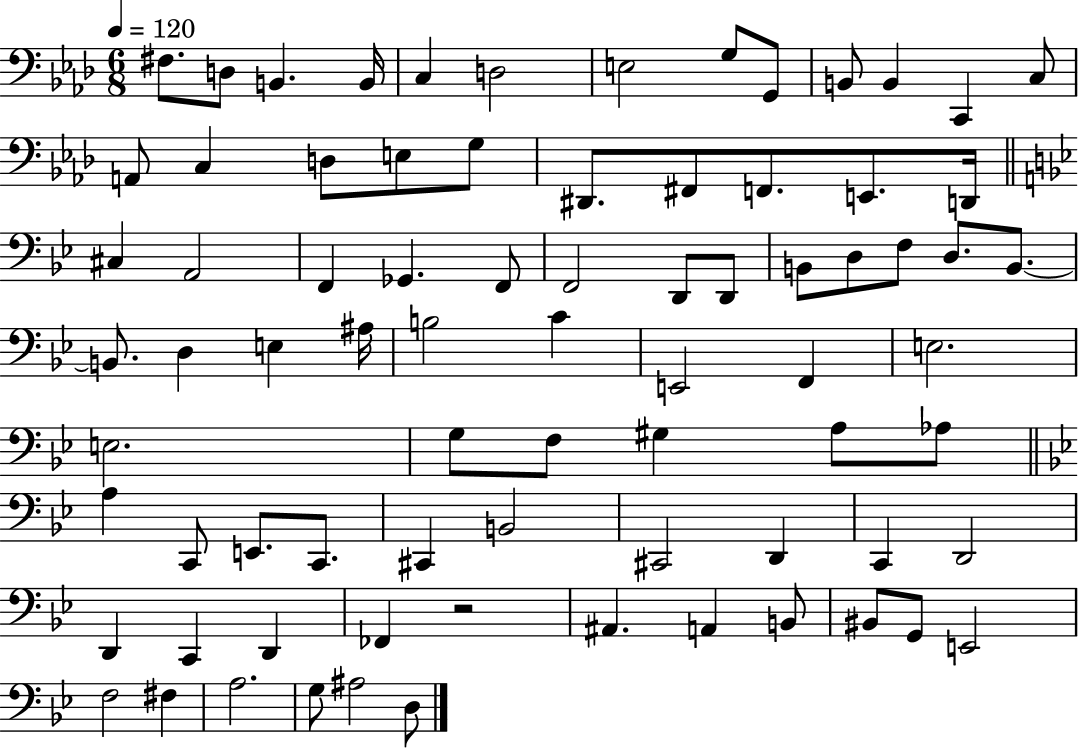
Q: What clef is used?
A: bass